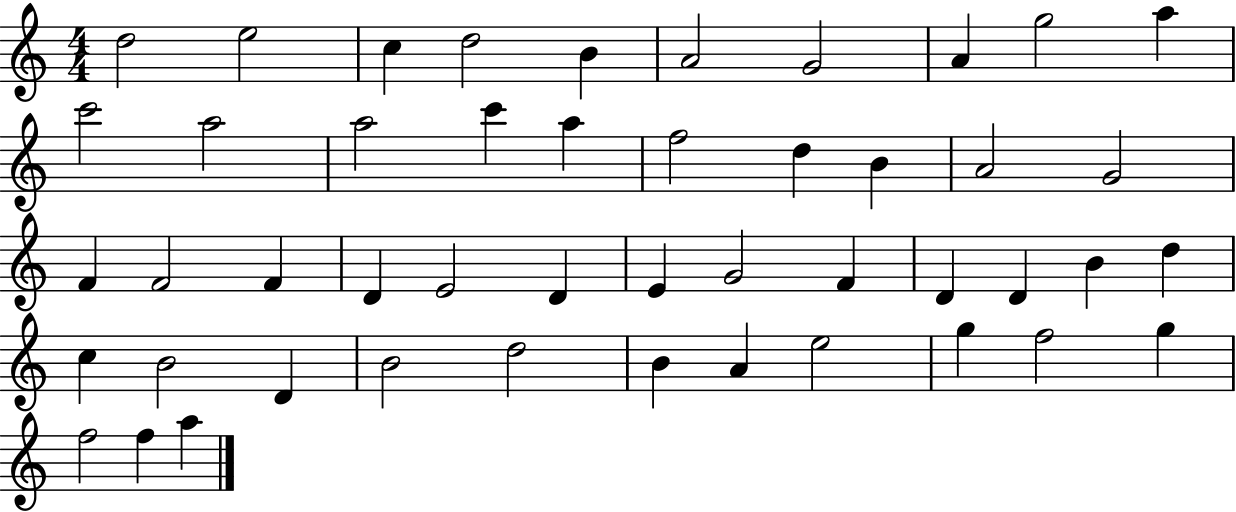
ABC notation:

X:1
T:
M:4/4
L:1/8
K:C
d4 e4 | c2 d4 B2 | A4 G4 | A2 g4 a2 |
c'4 a4 | a4 c'2 a2 | f4 d2 B2 | A4 G4 |
F2 F4 F2 | D2 E4 D2 | E2 G4 F2 | D2 D2 B2 d2 |
c2 B4 D2 | B4 d4 | B2 A2 e4 | g2 f4 g2 |
f4 f2 a2 |]